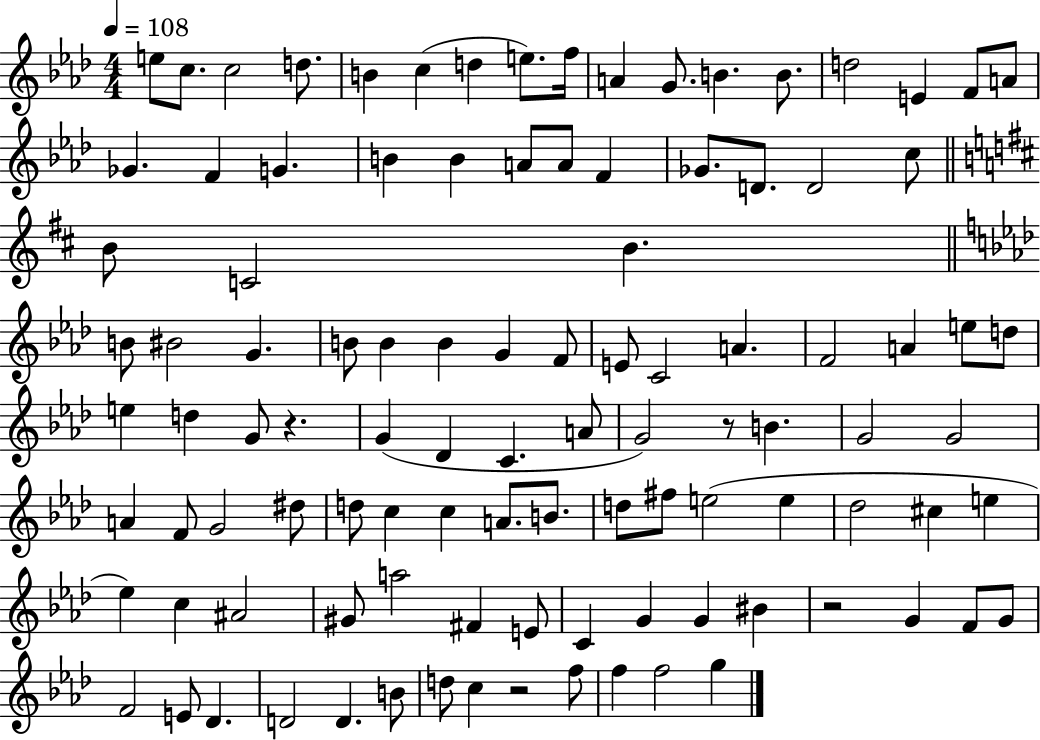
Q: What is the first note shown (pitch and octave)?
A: E5